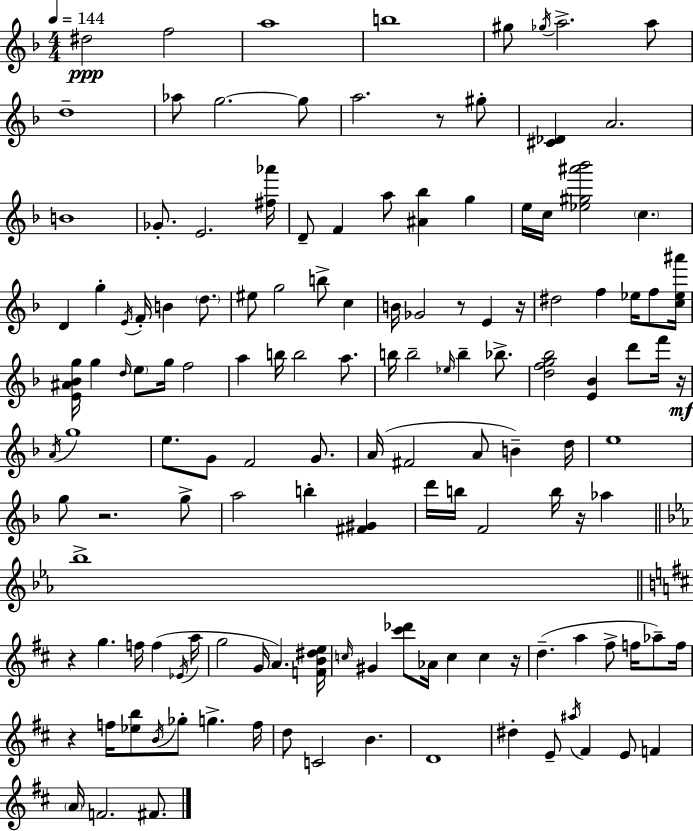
D#5/h F5/h A5/w B5/w G#5/e {Gb5/s} A5/h. A5/e D5/w Ab5/e G5/h. G5/e A5/h. R/e G#5/e [C#4,Db4]/q A4/h. B4/w Gb4/e. E4/h. [F#5,Ab6]/s D4/e F4/q A5/e [A#4,Bb5]/q G5/q E5/s C5/s [Eb5,G#5,A#6,Bb6]/h C5/q. D4/q G5/q {E4/s} F4/s B4/q D5/e. E#5/e G5/h B5/e C5/q B4/s Gb4/h R/e E4/q R/s D#5/h F5/q Eb5/s F5/e [C5,Eb5,A#6]/s [E4,A#4,Bb4,G5]/s G5/q {D5/s} E5/e G5/s F5/h A5/q B5/s B5/h A5/e. B5/s B5/h {Eb5/s} B5/q Bb5/e. [D5,F5,G5,Bb5]/h [E4,Bb4]/q D6/e F6/s R/s {A4/s} G5/w E5/e. G4/e F4/h G4/e. A4/s F#4/h A4/e B4/q D5/s E5/w G5/e R/h. G5/e A5/h B5/q [F#4,G#4]/q D6/s B5/s F4/h B5/s R/s Ab5/q Bb5/w R/q G5/q. F5/s F5/q {Eb4/s} A5/s G5/h G4/s A4/q. [F4,B4,D#5,E5]/s {C5/s} G#4/q [C#6,Db6]/e Ab4/s C5/q C5/q R/s D5/q. A5/q F#5/e F5/s Ab5/e F5/s R/q F5/s [Eb5,B5]/e {B4/s} Gb5/e G5/q. F5/s D5/e C4/h B4/q. D4/w D#5/q E4/e {A#5/s} F#4/q E4/e F4/q A4/s F4/h. F#4/e.